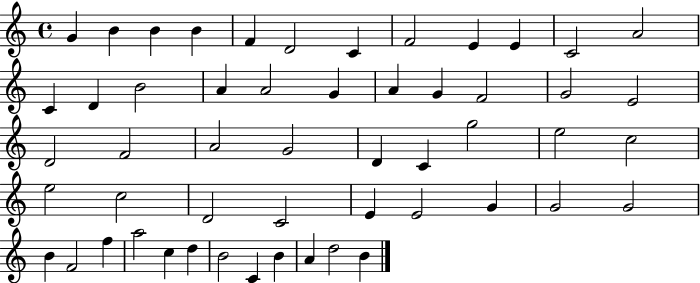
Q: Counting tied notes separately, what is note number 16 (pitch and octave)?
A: A4